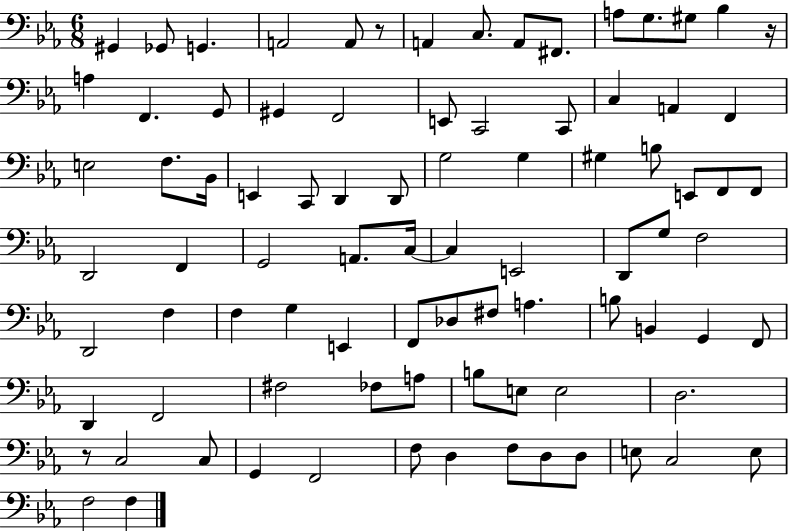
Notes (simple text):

G#2/q Gb2/e G2/q. A2/h A2/e R/e A2/q C3/e. A2/e F#2/e. A3/e G3/e. G#3/e Bb3/q R/s A3/q F2/q. G2/e G#2/q F2/h E2/e C2/h C2/e C3/q A2/q F2/q E3/h F3/e. Bb2/s E2/q C2/e D2/q D2/e G3/h G3/q G#3/q B3/e E2/e F2/e F2/e D2/h F2/q G2/h A2/e. C3/s C3/q E2/h D2/e G3/e F3/h D2/h F3/q F3/q G3/q E2/q F2/e Db3/e F#3/e A3/q. B3/e B2/q G2/q F2/e D2/q F2/h F#3/h Fb3/e A3/e B3/e E3/e E3/h D3/h. R/e C3/h C3/e G2/q F2/h F3/e D3/q F3/e D3/e D3/e E3/e C3/h E3/e F3/h F3/q